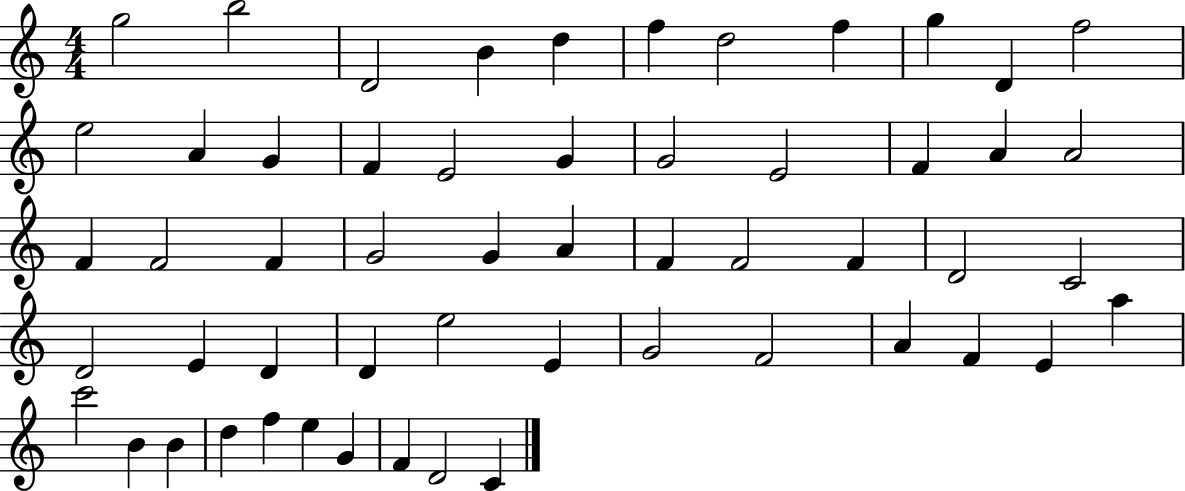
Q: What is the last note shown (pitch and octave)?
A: C4